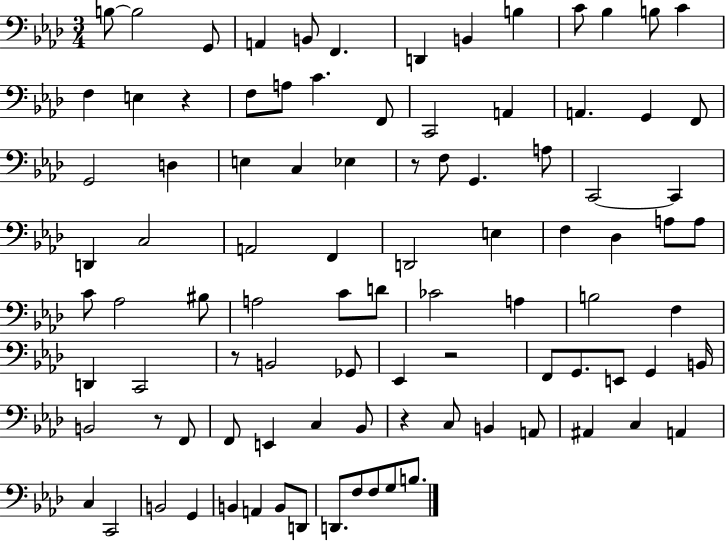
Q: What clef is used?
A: bass